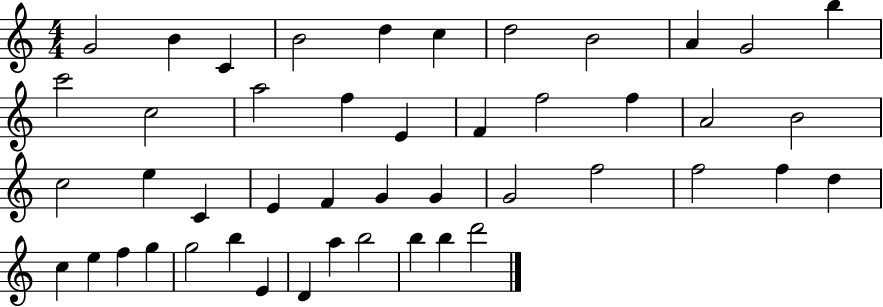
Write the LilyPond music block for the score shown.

{
  \clef treble
  \numericTimeSignature
  \time 4/4
  \key c \major
  g'2 b'4 c'4 | b'2 d''4 c''4 | d''2 b'2 | a'4 g'2 b''4 | \break c'''2 c''2 | a''2 f''4 e'4 | f'4 f''2 f''4 | a'2 b'2 | \break c''2 e''4 c'4 | e'4 f'4 g'4 g'4 | g'2 f''2 | f''2 f''4 d''4 | \break c''4 e''4 f''4 g''4 | g''2 b''4 e'4 | d'4 a''4 b''2 | b''4 b''4 d'''2 | \break \bar "|."
}